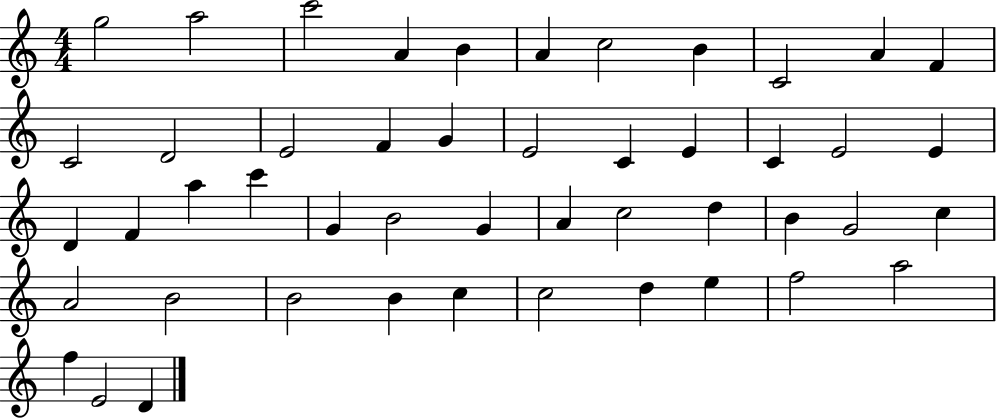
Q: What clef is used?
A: treble